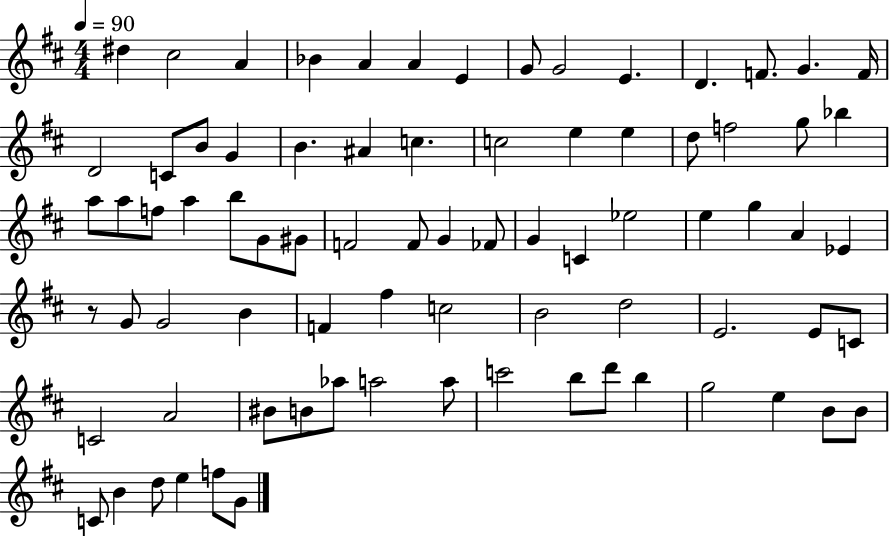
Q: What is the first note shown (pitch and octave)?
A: D#5